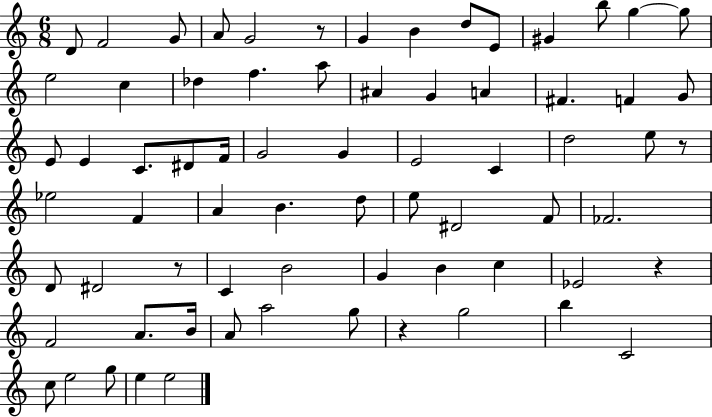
{
  \clef treble
  \numericTimeSignature
  \time 6/8
  \key c \major
  d'8 f'2 g'8 | a'8 g'2 r8 | g'4 b'4 d''8 e'8 | gis'4 b''8 g''4~ g''8 | \break e''2 c''4 | des''4 f''4. a''8 | ais'4 g'4 a'4 | fis'4. f'4 g'8 | \break e'8 e'4 c'8. dis'8 f'16 | g'2 g'4 | e'2 c'4 | d''2 e''8 r8 | \break ees''2 f'4 | a'4 b'4. d''8 | e''8 dis'2 f'8 | fes'2. | \break d'8 dis'2 r8 | c'4 b'2 | g'4 b'4 c''4 | ees'2 r4 | \break f'2 a'8. b'16 | a'8 a''2 g''8 | r4 g''2 | b''4 c'2 | \break c''8 e''2 g''8 | e''4 e''2 | \bar "|."
}